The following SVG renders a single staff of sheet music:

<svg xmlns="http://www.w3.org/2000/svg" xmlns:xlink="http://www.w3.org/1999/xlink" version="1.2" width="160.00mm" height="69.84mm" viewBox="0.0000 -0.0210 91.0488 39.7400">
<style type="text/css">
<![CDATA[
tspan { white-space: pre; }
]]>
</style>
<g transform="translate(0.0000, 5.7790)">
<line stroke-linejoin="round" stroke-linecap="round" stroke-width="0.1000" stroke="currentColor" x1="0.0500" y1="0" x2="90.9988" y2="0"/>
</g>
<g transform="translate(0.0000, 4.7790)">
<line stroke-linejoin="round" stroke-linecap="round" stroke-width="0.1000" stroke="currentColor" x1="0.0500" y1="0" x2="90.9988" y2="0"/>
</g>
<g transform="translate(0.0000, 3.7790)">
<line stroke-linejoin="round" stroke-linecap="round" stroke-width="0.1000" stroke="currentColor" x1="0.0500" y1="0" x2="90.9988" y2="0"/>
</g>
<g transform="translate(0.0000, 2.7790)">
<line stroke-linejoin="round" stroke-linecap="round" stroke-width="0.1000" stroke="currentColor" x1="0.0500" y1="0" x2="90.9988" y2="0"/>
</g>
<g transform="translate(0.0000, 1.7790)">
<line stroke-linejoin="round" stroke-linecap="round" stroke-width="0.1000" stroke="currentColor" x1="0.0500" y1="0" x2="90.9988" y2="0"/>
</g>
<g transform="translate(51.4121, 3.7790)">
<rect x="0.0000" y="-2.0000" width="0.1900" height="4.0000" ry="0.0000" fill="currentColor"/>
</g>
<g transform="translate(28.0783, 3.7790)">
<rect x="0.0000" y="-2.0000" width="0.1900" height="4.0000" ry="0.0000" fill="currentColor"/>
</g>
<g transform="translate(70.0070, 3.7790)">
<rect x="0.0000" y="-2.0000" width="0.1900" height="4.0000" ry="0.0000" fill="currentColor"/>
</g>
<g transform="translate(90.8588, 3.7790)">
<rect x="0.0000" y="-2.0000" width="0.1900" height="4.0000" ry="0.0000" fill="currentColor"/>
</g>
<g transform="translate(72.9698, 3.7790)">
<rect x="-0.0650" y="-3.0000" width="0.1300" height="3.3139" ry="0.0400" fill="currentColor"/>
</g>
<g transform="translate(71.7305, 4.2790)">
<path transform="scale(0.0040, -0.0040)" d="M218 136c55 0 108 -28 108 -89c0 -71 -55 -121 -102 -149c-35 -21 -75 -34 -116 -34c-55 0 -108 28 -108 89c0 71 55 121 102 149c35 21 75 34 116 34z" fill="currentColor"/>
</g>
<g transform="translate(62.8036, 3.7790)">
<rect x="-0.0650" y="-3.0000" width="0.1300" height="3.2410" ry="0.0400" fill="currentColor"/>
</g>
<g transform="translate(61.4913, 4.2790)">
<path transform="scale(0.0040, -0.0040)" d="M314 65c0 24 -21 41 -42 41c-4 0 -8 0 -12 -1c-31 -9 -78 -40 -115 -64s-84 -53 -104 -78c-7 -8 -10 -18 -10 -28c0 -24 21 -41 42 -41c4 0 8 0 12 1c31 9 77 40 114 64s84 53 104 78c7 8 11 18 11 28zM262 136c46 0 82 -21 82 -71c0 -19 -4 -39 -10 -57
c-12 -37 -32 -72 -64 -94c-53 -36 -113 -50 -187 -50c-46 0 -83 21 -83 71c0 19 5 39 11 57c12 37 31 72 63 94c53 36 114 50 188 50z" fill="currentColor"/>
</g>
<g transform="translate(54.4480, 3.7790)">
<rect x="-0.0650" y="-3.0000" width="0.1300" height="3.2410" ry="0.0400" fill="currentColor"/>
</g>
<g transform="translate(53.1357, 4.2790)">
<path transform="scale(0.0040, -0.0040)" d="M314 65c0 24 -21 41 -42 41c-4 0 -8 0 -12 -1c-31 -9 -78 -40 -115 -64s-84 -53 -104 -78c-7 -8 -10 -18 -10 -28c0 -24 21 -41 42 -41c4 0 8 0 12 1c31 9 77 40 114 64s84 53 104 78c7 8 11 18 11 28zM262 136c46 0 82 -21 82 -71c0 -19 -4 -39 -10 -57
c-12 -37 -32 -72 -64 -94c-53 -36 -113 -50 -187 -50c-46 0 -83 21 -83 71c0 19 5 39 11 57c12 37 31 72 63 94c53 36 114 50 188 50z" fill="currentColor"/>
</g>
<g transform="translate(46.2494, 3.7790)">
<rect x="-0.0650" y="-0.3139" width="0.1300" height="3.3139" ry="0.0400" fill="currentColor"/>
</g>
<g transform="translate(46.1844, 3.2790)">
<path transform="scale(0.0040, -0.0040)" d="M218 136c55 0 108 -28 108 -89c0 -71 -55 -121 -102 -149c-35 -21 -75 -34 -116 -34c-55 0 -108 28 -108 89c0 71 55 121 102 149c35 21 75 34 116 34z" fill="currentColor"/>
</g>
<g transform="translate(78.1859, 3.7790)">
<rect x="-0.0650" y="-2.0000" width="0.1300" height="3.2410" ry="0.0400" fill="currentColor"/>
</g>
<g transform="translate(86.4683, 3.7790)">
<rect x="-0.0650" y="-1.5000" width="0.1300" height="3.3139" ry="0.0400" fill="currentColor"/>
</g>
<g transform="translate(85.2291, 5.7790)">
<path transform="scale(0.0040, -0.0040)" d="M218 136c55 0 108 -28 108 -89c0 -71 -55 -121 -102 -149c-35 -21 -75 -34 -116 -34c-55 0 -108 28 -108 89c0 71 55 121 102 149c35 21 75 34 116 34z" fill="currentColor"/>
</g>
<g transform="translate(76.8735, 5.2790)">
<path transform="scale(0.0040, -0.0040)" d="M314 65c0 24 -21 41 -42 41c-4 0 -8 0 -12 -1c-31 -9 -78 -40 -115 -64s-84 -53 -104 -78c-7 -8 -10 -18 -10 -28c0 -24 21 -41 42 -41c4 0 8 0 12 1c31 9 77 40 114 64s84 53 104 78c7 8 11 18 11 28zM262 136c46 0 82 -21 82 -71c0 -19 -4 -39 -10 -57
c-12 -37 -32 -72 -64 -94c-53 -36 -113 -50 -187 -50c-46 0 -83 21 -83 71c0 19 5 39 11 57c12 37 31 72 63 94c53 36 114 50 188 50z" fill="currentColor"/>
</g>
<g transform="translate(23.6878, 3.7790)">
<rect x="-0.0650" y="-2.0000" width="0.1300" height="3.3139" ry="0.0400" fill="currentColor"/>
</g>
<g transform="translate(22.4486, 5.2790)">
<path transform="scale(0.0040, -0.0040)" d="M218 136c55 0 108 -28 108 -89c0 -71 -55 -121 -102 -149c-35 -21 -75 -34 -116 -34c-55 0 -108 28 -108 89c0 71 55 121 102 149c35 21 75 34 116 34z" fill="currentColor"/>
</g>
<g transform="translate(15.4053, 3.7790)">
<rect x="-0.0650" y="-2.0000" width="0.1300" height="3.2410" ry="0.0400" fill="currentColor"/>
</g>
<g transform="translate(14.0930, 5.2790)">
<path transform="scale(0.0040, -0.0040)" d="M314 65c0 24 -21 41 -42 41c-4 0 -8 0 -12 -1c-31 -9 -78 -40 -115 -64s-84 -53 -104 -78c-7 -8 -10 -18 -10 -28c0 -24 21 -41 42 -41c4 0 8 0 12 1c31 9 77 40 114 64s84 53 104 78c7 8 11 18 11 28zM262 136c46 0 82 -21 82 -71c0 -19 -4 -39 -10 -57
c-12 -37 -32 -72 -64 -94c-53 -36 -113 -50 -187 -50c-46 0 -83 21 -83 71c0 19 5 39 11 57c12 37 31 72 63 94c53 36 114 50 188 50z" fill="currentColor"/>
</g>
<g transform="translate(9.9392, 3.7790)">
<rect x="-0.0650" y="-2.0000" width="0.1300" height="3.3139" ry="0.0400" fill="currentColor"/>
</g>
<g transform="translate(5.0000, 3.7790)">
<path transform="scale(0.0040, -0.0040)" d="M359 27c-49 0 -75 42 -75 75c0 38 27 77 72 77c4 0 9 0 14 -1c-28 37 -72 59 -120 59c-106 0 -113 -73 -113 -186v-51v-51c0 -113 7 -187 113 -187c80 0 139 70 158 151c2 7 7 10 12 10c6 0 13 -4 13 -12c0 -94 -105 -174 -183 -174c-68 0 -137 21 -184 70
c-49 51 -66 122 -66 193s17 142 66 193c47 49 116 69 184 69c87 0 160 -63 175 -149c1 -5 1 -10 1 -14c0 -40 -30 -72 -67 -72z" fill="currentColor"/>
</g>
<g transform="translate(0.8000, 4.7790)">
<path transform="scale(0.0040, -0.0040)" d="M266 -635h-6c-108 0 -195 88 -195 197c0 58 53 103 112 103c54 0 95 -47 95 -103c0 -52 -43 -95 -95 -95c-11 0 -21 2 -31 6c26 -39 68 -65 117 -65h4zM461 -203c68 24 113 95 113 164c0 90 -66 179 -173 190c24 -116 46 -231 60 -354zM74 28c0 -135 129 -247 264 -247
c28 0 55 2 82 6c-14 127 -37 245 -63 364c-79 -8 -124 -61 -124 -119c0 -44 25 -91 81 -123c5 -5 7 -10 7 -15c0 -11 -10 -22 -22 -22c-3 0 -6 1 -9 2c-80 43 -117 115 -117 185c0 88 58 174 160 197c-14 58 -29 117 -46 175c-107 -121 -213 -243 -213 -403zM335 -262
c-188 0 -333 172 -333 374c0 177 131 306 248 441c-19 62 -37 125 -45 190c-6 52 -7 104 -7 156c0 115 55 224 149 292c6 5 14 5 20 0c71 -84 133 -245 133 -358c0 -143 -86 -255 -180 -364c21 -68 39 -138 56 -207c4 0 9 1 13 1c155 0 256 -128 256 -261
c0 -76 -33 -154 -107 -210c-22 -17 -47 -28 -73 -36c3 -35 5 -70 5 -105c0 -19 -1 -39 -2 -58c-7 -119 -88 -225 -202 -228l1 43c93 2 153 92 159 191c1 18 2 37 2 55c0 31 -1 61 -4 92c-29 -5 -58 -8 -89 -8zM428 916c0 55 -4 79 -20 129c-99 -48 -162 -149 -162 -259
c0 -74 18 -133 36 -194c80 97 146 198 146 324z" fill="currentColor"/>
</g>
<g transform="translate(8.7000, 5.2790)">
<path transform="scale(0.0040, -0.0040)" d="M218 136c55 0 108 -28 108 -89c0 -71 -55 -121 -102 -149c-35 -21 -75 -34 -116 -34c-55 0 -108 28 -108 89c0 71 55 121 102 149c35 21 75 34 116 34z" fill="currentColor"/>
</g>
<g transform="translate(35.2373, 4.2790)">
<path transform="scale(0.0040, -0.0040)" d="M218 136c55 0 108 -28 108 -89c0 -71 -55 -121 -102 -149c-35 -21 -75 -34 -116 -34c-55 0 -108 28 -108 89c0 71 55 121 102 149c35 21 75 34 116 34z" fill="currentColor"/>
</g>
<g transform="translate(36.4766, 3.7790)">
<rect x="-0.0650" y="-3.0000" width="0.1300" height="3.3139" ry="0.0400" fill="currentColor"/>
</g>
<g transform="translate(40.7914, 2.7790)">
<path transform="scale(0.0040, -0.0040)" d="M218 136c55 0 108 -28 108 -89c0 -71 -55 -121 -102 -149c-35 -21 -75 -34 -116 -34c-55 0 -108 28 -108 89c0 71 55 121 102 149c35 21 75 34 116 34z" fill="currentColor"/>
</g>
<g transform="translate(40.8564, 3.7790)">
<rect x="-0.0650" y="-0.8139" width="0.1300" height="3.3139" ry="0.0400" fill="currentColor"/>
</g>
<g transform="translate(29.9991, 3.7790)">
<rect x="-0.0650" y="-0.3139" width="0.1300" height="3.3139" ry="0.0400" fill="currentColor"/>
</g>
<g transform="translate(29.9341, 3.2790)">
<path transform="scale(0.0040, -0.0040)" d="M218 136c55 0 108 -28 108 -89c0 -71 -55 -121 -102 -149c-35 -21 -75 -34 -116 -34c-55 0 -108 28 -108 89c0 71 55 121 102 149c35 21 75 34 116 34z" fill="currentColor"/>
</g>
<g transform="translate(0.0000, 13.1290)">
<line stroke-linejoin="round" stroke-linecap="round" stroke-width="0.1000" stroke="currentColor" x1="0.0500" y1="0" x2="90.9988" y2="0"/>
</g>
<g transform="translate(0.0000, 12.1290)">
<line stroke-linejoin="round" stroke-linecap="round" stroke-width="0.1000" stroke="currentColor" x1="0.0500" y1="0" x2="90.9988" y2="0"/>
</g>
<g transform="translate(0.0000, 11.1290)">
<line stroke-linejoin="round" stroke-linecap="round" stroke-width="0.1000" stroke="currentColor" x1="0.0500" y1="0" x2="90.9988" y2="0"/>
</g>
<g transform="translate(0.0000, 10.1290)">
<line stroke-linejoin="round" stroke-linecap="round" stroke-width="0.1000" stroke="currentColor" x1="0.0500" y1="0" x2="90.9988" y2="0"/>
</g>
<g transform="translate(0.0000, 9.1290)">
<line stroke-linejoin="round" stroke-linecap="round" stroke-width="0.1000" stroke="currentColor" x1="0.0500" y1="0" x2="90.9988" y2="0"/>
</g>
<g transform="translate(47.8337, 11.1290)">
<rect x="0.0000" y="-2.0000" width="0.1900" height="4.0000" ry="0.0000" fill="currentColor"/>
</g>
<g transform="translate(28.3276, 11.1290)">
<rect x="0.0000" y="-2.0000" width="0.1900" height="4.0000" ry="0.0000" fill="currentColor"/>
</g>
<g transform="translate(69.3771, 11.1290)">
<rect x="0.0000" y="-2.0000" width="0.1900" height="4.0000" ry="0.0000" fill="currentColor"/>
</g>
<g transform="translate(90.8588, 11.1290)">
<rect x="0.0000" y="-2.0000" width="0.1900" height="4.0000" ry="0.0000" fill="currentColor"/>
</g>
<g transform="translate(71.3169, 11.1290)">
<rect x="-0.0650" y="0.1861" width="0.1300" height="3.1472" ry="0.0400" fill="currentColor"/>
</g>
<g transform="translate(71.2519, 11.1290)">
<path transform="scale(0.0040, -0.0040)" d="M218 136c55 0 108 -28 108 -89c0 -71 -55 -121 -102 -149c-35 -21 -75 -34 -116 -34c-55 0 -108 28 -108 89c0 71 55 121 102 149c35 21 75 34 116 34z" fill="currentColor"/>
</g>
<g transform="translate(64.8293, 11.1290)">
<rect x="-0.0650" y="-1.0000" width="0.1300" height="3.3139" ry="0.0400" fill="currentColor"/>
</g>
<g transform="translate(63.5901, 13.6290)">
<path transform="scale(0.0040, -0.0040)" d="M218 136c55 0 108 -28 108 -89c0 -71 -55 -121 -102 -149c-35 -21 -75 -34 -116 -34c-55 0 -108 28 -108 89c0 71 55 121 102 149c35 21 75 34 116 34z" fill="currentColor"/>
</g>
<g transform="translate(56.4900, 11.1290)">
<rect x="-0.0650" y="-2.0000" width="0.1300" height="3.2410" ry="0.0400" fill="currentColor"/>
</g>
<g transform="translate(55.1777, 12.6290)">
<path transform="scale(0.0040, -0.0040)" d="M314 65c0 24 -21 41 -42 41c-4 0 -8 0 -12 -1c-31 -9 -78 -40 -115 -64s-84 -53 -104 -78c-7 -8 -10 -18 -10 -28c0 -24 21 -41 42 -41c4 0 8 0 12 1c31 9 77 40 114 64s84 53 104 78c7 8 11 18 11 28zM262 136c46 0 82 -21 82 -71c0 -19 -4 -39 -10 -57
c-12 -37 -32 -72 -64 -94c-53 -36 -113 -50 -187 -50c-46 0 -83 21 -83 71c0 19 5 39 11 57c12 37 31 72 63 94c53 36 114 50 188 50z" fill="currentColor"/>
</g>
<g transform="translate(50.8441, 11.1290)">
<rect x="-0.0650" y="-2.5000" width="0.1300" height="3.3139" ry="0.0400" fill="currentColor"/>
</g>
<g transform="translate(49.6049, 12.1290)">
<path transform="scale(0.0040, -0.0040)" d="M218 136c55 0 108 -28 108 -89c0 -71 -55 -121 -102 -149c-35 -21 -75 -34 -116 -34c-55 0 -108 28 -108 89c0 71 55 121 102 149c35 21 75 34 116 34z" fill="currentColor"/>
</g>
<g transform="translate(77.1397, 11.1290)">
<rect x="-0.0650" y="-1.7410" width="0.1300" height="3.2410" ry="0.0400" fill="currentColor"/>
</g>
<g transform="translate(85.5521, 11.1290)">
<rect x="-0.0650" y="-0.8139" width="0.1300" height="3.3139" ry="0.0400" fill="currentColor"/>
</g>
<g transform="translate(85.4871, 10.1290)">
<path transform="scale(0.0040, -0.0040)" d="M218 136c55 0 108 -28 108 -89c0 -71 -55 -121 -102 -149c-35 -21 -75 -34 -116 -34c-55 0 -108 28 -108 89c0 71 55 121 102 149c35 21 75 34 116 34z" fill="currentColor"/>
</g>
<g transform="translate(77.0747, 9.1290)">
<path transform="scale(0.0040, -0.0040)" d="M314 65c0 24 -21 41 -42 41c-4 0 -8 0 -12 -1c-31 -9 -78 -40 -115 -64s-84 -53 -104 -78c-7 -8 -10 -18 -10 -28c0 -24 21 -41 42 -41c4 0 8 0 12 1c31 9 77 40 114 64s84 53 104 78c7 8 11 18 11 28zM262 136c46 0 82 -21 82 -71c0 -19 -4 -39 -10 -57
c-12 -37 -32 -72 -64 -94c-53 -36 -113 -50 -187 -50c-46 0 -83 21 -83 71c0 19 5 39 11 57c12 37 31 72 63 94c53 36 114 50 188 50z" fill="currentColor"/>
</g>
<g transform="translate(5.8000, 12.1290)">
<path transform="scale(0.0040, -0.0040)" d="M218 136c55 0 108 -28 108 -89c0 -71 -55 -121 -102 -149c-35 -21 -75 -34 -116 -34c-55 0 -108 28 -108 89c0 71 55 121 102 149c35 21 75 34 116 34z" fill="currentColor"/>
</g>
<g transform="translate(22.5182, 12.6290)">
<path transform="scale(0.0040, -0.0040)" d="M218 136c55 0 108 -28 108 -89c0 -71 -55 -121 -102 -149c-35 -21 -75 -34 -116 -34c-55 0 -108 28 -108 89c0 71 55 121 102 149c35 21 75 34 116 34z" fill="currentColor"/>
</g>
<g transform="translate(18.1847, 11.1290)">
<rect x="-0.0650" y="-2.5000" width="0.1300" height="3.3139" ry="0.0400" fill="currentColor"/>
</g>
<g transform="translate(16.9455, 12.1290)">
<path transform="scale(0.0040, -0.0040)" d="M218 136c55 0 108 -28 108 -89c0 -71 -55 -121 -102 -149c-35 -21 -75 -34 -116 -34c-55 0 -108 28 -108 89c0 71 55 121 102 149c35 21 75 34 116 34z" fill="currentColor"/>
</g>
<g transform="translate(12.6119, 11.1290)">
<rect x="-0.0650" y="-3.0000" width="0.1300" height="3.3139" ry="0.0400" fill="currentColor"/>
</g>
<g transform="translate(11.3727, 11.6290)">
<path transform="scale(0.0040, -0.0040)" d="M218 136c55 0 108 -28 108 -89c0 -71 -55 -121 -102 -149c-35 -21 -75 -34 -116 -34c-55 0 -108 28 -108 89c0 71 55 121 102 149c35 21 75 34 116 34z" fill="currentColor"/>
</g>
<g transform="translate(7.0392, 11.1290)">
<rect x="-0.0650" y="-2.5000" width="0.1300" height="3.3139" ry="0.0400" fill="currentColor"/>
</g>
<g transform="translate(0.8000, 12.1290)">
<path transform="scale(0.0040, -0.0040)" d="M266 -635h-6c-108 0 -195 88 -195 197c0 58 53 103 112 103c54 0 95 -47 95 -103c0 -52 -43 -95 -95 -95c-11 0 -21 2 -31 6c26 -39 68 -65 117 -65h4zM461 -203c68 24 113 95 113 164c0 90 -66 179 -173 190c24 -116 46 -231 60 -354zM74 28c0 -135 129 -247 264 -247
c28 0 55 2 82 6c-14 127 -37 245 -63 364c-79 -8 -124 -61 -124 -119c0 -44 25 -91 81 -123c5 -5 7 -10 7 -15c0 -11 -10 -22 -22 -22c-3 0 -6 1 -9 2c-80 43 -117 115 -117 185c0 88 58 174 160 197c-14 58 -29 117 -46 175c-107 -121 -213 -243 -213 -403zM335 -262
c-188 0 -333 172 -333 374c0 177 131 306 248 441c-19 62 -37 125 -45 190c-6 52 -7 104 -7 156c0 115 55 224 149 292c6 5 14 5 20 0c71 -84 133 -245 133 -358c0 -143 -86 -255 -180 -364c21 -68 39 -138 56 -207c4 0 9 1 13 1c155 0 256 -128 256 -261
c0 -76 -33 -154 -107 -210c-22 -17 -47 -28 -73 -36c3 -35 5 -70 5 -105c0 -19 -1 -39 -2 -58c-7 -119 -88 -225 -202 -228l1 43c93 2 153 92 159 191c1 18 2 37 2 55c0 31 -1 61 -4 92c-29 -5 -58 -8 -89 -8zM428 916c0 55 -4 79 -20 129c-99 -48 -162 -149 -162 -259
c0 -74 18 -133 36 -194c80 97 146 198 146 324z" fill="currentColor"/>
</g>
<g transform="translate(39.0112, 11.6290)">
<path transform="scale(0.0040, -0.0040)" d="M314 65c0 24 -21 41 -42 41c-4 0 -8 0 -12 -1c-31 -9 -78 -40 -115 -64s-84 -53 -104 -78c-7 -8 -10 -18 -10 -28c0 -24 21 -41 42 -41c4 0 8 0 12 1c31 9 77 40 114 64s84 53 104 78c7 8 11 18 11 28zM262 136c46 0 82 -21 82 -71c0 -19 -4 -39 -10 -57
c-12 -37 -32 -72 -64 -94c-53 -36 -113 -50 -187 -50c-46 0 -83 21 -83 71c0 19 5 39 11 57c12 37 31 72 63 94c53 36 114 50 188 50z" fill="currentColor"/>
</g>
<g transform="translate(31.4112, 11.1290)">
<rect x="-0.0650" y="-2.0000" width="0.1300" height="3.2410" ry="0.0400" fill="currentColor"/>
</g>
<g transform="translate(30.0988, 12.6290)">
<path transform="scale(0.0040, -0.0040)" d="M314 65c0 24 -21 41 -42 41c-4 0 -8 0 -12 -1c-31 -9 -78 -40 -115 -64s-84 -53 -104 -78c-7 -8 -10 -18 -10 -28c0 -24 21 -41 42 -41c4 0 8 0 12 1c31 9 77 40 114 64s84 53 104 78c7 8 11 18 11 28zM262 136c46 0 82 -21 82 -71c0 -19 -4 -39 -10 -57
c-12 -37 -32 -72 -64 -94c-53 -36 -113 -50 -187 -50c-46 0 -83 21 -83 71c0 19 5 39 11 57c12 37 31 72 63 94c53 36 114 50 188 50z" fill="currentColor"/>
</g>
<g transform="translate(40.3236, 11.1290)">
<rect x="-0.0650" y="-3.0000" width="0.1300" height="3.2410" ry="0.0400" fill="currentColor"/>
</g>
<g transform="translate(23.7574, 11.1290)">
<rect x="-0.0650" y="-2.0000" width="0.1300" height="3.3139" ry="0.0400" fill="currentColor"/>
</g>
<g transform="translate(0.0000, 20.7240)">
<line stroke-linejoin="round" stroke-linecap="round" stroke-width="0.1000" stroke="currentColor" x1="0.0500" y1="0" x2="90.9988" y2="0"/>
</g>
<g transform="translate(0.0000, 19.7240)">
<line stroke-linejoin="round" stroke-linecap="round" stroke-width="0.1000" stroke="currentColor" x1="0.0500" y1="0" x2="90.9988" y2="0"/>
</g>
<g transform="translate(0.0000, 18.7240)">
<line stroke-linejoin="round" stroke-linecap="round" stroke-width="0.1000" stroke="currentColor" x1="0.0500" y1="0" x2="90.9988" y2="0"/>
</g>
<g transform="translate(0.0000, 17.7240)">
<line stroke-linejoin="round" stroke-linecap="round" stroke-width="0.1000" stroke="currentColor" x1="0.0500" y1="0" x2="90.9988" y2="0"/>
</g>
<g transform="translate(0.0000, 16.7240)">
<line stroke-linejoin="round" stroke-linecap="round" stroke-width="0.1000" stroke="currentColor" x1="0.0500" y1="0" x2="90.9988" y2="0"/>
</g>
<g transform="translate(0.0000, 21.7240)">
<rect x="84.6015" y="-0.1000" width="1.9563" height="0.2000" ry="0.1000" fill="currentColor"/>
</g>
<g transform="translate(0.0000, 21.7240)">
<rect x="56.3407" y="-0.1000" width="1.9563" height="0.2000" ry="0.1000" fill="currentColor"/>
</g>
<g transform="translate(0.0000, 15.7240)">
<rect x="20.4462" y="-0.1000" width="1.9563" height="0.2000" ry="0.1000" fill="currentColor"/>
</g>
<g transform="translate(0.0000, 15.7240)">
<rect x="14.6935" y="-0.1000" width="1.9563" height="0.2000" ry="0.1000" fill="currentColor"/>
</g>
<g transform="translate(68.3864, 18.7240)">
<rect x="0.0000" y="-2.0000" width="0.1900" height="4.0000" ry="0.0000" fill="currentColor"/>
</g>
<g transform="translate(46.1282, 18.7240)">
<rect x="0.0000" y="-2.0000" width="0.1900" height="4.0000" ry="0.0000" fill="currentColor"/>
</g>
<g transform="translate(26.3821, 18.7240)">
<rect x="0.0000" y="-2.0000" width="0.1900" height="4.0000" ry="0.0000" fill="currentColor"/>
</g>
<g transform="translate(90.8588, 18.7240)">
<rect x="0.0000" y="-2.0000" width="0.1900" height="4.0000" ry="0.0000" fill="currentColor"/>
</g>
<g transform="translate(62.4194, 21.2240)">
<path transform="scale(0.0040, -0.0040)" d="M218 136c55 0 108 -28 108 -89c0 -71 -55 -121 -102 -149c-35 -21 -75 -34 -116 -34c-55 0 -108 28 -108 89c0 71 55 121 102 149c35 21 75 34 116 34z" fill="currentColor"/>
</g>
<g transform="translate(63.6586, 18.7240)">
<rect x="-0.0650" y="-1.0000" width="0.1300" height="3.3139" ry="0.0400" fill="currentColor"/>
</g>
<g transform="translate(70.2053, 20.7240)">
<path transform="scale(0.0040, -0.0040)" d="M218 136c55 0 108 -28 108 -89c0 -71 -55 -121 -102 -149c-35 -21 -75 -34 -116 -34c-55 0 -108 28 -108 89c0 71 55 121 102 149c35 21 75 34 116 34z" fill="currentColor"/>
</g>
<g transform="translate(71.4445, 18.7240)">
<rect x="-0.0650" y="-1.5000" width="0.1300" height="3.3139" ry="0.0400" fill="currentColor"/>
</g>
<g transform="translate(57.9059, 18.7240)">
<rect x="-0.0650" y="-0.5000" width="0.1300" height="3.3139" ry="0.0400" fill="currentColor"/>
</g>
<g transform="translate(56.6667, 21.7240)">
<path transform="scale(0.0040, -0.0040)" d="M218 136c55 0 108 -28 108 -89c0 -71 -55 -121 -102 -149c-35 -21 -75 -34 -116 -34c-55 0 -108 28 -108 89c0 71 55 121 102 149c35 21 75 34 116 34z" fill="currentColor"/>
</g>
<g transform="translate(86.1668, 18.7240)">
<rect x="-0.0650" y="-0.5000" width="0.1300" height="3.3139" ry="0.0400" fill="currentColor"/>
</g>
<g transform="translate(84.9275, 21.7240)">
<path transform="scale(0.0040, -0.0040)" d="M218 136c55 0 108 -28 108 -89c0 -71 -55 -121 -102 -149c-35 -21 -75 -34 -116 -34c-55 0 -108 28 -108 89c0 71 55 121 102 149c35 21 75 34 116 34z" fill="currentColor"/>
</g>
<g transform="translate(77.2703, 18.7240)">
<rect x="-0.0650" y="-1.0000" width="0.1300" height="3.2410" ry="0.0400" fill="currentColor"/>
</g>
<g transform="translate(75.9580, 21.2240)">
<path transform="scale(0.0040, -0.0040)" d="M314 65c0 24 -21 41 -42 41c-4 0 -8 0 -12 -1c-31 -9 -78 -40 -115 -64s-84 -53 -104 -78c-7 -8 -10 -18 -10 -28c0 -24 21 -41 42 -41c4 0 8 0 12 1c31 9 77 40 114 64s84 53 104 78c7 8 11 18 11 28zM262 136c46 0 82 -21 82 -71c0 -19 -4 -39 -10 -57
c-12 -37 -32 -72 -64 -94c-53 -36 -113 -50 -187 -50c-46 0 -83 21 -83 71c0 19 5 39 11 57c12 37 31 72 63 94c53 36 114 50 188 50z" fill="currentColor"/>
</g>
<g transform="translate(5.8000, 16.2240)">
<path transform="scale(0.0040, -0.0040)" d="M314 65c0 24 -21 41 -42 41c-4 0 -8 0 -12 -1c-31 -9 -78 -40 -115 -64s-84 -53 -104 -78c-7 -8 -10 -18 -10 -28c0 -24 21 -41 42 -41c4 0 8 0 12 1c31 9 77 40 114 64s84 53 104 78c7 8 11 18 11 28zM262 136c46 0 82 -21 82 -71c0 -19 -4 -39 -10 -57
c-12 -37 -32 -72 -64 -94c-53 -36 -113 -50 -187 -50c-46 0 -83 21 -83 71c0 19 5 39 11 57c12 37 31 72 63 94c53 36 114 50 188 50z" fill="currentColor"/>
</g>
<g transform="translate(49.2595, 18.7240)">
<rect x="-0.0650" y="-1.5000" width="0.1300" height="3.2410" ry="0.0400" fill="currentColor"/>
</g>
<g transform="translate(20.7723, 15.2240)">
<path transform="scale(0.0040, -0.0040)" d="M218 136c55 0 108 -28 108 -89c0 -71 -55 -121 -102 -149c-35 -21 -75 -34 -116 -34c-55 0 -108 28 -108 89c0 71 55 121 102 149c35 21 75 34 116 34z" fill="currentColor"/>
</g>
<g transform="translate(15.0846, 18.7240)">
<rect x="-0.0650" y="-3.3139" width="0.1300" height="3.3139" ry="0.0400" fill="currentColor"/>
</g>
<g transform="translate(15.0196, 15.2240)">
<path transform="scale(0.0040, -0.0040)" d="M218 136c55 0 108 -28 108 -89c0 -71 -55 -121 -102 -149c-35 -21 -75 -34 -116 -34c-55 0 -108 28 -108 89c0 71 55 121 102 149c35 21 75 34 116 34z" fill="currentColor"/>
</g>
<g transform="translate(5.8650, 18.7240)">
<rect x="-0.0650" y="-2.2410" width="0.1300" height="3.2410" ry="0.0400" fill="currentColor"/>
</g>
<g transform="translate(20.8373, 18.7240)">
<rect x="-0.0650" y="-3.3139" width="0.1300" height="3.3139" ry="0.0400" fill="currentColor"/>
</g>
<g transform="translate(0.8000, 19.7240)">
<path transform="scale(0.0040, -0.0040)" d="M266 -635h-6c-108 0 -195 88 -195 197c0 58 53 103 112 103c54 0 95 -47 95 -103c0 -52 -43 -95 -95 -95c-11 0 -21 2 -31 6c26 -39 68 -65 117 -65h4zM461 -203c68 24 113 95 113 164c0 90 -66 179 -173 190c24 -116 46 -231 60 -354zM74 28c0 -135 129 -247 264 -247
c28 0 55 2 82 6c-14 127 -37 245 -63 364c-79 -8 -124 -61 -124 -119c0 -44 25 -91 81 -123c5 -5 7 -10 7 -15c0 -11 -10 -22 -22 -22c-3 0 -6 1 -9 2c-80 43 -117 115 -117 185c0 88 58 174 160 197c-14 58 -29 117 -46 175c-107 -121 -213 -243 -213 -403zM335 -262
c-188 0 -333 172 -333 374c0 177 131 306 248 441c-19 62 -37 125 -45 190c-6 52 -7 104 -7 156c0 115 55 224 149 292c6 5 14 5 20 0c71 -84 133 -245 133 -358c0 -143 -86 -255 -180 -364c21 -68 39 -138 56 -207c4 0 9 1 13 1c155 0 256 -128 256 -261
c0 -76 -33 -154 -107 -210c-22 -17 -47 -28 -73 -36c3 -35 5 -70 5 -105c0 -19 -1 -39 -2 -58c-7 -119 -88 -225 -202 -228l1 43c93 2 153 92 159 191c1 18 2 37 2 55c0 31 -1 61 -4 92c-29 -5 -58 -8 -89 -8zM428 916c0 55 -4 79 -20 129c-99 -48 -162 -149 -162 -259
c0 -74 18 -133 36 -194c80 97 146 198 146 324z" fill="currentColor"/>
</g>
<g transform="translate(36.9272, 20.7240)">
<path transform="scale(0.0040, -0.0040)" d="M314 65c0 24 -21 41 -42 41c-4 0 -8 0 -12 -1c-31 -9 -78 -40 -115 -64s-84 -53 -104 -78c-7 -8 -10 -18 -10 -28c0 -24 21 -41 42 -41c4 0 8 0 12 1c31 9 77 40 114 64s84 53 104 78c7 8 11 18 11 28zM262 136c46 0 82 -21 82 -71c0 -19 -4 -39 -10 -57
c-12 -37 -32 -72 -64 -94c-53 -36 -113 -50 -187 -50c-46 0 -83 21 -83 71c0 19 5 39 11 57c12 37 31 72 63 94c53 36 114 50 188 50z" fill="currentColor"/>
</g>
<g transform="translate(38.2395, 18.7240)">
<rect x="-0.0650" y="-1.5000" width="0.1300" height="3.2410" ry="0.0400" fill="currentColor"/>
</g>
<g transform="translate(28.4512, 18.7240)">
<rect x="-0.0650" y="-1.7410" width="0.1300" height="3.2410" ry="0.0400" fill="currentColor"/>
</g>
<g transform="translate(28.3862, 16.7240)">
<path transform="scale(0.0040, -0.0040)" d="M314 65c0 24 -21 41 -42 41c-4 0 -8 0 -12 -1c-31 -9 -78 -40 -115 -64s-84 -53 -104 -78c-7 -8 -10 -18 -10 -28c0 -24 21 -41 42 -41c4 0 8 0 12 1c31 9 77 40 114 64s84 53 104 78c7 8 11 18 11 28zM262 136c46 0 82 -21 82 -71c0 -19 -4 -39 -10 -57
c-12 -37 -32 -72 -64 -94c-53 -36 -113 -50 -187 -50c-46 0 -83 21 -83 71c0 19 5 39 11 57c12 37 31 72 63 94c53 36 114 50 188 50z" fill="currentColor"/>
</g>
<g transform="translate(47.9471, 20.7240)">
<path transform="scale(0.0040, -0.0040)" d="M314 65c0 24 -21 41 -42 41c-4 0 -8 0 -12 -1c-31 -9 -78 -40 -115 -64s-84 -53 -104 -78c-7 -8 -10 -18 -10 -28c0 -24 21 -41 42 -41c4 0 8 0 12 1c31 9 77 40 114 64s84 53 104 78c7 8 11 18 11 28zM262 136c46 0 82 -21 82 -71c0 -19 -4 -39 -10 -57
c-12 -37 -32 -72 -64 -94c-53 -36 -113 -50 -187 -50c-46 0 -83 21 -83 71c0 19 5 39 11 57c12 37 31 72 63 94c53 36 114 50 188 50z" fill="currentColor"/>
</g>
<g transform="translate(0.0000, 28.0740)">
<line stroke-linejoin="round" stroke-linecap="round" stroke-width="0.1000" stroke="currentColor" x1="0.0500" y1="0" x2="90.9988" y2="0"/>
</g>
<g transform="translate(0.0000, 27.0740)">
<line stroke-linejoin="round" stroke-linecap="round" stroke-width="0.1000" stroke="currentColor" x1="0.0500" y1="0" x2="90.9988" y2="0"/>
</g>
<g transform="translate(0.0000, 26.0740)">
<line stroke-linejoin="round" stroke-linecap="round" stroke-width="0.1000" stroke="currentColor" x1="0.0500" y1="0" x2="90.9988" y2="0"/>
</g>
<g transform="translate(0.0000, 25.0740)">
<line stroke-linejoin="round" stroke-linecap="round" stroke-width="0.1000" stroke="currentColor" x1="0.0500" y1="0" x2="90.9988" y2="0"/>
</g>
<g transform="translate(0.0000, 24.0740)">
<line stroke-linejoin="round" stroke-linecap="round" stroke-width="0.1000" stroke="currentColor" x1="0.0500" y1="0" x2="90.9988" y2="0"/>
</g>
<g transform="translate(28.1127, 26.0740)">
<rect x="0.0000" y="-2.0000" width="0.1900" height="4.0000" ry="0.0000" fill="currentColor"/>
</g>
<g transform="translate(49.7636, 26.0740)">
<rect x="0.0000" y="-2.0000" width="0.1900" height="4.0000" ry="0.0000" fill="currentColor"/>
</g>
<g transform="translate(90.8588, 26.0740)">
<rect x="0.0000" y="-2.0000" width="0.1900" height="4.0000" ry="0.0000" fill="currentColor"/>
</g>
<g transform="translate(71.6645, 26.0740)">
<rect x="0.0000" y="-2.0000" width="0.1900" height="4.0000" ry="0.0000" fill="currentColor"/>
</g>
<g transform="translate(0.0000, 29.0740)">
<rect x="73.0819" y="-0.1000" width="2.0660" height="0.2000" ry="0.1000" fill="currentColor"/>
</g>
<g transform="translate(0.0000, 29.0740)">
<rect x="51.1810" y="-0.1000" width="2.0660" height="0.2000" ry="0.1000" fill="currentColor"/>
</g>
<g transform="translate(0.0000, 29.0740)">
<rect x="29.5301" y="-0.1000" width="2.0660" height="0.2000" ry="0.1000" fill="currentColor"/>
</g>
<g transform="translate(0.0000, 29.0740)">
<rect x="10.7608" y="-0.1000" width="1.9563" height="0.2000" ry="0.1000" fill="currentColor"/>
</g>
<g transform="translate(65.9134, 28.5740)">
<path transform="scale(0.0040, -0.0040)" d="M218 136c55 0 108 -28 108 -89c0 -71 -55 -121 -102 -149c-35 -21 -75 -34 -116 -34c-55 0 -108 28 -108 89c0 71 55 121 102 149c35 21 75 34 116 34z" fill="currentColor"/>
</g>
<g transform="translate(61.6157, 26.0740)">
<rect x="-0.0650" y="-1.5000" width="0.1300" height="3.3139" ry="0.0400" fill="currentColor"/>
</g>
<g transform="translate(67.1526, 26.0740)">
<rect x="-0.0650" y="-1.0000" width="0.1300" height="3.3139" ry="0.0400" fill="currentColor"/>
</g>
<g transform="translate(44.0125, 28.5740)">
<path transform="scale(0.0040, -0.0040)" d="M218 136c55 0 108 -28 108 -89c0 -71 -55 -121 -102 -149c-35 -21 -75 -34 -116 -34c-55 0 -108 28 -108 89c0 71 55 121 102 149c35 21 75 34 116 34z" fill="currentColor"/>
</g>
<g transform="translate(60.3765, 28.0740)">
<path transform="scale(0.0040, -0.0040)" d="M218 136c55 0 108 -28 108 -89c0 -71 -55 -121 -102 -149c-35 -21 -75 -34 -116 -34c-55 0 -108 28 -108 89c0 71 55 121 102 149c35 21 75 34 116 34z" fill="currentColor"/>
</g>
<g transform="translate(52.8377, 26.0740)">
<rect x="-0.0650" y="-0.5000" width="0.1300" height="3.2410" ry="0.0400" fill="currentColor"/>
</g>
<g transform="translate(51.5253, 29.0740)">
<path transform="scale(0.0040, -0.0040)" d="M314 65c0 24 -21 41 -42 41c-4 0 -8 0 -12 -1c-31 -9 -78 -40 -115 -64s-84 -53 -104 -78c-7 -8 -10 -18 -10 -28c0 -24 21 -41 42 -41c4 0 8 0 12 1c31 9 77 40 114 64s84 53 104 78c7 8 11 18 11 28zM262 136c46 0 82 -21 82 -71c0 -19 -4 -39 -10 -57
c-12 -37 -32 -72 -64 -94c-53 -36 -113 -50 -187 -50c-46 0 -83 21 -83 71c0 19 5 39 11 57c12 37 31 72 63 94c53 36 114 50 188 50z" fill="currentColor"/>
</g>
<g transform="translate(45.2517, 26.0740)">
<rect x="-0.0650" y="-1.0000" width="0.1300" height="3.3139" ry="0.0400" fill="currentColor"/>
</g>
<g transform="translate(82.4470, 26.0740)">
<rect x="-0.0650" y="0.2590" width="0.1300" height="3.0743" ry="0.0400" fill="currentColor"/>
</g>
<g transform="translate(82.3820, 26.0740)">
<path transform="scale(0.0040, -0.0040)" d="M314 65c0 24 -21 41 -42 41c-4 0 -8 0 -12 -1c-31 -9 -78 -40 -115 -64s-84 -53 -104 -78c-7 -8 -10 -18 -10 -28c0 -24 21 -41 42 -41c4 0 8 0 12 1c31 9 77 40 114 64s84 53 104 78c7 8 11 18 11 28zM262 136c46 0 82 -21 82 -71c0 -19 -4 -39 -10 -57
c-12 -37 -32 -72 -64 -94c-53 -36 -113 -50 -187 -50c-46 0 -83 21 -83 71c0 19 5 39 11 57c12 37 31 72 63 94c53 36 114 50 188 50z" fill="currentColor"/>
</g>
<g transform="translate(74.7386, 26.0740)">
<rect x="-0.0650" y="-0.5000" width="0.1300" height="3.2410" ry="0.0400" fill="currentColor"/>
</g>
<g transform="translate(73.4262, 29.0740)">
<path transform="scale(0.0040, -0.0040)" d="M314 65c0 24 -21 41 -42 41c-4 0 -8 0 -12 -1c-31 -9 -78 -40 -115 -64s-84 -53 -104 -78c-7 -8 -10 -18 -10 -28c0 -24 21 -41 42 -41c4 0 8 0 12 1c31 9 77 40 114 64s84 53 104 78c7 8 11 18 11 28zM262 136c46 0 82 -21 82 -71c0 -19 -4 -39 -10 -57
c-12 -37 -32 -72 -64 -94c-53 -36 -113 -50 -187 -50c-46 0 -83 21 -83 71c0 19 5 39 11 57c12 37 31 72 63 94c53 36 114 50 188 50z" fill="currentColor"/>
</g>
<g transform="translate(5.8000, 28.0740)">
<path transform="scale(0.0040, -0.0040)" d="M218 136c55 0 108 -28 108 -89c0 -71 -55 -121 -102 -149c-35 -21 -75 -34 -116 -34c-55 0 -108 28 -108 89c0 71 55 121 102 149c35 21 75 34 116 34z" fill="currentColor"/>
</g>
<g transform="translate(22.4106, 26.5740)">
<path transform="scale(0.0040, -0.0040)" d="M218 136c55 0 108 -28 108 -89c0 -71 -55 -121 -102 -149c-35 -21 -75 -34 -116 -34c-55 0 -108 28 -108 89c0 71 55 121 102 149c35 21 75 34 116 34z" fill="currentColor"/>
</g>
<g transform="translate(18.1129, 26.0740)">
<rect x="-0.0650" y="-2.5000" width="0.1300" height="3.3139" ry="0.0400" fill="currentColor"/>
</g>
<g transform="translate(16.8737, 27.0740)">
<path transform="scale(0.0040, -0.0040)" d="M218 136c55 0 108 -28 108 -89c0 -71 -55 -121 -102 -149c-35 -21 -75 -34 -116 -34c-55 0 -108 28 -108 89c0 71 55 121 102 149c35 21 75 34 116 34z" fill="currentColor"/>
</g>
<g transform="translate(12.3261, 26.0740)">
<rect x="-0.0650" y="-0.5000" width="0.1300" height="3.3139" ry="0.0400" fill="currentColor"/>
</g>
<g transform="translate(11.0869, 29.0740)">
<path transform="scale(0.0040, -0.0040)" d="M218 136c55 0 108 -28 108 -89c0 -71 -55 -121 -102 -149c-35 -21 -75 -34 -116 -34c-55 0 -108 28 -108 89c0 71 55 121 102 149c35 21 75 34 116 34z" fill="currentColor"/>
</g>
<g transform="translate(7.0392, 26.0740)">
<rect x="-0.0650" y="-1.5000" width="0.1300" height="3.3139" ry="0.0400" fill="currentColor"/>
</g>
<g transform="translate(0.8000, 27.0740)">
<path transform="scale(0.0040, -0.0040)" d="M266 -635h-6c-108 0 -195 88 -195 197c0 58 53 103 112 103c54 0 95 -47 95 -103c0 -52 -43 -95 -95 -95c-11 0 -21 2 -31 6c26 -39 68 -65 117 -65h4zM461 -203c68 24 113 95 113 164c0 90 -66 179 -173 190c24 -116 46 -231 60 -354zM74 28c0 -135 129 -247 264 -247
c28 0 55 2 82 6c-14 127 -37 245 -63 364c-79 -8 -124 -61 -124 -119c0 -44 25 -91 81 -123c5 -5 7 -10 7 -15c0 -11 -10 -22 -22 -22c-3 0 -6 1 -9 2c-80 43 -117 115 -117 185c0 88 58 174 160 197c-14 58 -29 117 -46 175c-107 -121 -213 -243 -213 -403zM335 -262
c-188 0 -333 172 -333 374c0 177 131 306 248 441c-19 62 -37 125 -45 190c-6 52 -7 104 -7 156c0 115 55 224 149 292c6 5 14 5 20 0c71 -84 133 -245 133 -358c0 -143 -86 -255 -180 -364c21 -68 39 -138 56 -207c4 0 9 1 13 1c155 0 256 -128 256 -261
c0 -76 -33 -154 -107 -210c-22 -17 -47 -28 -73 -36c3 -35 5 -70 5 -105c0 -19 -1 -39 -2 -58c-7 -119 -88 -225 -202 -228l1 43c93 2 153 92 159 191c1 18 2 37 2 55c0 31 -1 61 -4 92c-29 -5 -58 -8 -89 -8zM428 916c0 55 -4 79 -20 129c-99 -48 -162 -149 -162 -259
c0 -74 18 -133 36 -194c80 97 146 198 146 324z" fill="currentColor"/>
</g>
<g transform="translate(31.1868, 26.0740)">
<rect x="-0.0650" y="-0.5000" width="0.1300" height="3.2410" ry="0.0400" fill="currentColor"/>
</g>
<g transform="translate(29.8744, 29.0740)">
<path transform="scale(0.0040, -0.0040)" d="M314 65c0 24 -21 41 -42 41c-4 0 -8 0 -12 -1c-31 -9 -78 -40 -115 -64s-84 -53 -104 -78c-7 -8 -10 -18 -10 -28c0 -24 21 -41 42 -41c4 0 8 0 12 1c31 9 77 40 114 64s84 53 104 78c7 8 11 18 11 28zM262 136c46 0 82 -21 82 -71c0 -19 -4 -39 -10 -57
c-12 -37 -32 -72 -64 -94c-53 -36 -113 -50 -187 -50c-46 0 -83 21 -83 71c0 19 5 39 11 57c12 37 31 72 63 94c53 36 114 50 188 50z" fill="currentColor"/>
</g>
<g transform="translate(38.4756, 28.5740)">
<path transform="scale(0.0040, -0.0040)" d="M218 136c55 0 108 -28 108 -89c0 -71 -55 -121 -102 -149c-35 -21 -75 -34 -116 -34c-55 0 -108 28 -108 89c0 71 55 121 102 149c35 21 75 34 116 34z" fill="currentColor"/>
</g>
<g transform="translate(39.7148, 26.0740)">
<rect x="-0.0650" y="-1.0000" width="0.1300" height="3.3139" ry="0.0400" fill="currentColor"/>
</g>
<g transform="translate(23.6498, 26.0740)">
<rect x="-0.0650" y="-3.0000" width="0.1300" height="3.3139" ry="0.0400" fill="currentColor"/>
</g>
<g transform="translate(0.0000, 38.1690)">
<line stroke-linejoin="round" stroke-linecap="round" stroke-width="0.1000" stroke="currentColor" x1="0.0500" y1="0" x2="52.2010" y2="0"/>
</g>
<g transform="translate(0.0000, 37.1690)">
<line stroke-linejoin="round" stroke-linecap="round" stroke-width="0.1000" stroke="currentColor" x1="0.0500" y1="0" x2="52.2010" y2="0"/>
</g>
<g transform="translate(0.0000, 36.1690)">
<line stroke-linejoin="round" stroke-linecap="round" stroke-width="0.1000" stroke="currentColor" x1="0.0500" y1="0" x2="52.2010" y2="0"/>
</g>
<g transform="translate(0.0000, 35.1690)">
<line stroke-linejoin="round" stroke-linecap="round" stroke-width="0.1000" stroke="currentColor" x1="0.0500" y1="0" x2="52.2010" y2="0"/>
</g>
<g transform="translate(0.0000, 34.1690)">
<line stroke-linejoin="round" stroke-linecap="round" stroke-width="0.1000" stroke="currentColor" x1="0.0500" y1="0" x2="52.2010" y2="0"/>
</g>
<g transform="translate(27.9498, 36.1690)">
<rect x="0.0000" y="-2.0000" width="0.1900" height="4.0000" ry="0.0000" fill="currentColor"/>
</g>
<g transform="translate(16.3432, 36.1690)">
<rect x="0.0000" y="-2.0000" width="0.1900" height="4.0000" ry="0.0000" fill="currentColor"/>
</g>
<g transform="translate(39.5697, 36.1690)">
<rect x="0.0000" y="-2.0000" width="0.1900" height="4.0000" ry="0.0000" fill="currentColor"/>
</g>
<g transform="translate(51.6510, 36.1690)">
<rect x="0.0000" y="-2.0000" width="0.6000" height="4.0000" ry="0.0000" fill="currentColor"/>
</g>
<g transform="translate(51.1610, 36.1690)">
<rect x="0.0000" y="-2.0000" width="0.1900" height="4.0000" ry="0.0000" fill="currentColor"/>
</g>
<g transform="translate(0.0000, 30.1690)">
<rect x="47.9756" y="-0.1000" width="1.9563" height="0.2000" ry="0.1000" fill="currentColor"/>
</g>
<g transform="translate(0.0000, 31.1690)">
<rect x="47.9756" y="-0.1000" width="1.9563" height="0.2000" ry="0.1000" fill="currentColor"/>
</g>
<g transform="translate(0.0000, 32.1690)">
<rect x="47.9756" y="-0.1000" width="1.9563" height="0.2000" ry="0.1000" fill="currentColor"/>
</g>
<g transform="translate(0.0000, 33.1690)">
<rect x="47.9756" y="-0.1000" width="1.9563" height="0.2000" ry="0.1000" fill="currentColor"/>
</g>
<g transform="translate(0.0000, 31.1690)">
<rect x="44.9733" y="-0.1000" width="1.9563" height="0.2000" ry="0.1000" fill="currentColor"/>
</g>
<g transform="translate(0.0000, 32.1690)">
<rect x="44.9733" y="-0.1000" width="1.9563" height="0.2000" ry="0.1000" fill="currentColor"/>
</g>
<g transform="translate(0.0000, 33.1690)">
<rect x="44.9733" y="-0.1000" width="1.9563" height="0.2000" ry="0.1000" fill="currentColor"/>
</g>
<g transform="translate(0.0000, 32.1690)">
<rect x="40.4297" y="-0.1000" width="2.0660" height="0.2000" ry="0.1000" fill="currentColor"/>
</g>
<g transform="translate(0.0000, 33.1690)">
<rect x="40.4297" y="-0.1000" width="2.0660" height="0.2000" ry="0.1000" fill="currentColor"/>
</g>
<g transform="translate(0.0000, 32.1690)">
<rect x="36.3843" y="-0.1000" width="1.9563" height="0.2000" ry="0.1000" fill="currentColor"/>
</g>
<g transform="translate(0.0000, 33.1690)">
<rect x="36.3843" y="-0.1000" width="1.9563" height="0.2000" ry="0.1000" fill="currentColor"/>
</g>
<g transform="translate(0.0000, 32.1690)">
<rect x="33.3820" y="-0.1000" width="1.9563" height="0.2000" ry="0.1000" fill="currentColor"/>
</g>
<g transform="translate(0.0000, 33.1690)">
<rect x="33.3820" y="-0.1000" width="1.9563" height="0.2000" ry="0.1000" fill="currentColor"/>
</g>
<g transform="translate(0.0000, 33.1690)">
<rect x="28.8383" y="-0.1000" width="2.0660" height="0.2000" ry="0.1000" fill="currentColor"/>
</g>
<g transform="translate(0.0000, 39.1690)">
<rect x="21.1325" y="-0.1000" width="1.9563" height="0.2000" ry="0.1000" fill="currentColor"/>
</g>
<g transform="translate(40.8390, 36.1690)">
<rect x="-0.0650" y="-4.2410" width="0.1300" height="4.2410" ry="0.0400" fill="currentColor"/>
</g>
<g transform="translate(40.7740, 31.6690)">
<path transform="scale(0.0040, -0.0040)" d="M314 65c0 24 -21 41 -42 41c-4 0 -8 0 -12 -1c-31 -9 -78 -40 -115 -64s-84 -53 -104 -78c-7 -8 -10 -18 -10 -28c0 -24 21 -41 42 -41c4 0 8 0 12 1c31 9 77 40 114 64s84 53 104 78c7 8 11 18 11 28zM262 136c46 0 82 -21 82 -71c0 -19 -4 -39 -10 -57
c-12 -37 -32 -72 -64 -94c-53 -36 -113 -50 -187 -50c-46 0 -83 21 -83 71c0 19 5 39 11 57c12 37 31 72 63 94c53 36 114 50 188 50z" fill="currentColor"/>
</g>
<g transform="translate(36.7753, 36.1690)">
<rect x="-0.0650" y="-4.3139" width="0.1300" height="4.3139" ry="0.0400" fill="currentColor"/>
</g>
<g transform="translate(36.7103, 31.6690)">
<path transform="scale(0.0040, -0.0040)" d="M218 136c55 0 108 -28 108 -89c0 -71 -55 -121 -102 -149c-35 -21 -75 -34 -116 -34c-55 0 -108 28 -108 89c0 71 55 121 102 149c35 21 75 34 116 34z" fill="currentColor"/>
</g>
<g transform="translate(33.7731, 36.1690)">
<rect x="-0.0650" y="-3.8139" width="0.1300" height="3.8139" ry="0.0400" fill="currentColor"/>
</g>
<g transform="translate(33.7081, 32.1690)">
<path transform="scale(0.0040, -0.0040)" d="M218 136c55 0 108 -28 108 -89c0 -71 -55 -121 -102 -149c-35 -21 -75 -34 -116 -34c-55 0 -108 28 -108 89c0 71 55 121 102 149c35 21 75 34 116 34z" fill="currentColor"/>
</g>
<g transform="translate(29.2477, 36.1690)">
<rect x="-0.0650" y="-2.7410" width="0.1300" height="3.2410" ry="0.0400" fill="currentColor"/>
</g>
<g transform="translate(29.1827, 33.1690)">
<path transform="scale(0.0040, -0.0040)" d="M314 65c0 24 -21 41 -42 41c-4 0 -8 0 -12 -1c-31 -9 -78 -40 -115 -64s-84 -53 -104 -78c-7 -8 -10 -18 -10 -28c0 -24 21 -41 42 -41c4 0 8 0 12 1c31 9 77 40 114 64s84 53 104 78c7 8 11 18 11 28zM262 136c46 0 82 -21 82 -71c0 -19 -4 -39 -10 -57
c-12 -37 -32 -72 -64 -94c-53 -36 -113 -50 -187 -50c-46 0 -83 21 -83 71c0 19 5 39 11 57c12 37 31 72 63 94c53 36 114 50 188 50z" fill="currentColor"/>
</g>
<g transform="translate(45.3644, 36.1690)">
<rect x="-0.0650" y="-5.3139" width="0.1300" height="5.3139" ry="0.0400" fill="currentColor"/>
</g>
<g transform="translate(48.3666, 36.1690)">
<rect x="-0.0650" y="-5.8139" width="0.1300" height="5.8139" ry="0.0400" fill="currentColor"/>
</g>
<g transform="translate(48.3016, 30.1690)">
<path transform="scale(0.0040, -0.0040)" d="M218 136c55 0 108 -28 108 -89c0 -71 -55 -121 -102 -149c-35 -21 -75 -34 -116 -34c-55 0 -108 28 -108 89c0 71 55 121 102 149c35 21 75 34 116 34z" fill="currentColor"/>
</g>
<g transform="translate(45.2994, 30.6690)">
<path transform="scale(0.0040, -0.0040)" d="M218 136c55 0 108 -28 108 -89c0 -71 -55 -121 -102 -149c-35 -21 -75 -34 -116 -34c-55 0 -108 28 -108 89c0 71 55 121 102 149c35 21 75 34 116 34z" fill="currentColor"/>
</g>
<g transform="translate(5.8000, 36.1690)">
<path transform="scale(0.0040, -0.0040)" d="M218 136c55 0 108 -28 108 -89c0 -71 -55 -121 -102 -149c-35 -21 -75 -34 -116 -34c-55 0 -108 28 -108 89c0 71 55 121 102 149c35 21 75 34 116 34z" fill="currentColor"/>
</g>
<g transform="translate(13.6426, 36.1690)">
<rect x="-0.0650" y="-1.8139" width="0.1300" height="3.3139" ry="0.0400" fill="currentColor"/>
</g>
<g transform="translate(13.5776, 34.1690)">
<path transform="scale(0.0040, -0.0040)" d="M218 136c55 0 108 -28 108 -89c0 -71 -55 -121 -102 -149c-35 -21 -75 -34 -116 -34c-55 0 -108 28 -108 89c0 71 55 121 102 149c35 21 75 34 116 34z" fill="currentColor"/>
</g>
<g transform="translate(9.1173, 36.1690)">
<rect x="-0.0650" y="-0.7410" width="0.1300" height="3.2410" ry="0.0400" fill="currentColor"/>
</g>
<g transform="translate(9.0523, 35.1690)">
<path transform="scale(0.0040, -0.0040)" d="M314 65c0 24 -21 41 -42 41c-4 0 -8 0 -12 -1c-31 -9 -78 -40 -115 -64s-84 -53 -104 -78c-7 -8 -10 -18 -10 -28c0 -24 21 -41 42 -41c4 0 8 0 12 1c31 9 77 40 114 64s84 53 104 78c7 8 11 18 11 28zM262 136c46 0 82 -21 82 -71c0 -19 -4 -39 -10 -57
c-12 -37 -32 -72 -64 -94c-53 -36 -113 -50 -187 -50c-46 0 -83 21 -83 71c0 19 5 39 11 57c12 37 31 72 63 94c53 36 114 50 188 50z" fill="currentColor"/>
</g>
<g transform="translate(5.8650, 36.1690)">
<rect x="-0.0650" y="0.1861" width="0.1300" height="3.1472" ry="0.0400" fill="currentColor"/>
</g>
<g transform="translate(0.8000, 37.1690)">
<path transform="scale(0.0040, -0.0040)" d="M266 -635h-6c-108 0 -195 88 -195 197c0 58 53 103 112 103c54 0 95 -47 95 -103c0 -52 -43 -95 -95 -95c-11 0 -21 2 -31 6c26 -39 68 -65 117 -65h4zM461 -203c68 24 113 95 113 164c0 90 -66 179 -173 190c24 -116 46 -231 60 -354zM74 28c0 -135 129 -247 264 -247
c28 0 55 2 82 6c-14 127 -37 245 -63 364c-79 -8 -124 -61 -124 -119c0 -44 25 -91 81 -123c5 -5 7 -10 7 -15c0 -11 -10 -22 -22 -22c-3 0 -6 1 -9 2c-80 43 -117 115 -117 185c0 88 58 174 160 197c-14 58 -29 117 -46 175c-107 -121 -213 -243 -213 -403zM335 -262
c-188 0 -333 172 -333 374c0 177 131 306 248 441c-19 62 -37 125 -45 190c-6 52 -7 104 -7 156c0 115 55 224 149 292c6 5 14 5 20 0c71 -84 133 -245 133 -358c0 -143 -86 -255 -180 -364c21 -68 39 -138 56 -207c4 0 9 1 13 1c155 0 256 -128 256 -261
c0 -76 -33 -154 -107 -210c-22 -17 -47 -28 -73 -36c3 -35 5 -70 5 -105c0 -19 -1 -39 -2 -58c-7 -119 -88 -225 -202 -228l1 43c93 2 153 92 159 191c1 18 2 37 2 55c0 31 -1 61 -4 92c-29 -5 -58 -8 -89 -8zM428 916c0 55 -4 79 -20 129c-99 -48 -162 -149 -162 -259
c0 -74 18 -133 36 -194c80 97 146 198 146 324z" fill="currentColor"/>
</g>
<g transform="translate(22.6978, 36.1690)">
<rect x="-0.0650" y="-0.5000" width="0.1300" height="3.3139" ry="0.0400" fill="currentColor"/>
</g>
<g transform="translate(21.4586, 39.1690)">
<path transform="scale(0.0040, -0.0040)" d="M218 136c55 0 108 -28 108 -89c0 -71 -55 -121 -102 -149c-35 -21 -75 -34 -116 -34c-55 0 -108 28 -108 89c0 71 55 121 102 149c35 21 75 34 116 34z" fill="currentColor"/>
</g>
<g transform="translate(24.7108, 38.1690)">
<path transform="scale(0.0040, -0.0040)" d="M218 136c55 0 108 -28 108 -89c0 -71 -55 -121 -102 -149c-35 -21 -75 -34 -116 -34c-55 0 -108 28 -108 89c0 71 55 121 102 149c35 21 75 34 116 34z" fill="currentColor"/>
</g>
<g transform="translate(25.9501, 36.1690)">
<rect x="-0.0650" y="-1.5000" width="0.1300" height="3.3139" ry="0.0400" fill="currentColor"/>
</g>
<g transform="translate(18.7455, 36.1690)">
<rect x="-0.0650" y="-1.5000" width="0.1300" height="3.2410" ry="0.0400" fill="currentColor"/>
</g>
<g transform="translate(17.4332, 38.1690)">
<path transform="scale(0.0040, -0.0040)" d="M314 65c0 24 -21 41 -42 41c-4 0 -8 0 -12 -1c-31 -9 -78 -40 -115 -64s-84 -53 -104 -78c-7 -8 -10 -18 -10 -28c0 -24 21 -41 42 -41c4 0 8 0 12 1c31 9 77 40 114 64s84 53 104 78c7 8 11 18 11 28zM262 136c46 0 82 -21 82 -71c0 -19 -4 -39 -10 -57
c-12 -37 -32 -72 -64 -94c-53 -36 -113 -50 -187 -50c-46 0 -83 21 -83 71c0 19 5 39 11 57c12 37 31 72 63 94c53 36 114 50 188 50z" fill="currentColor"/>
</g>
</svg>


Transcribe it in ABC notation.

X:1
T:
M:C
L:1/8
K:C
F2 F4 F2 | c2 A2 d2 c2 | A4 A4 | A2 F4 E2 |
G2 A2 G2 F2 | F4 A4 | G2 F4 D2 | B2 f4 d2 |
g4 b2 b2 | f4 E4 | E4 C2 D2 | E2 D4 C2 |
E2 C2 G2 A2 | C4 D2 D2 | C4 E2 D2 | C4 B4 |
B2 d4 f2 | E4 C2 E2 | a4 c'2 d'2 | d'4 f'2 g'2 |]